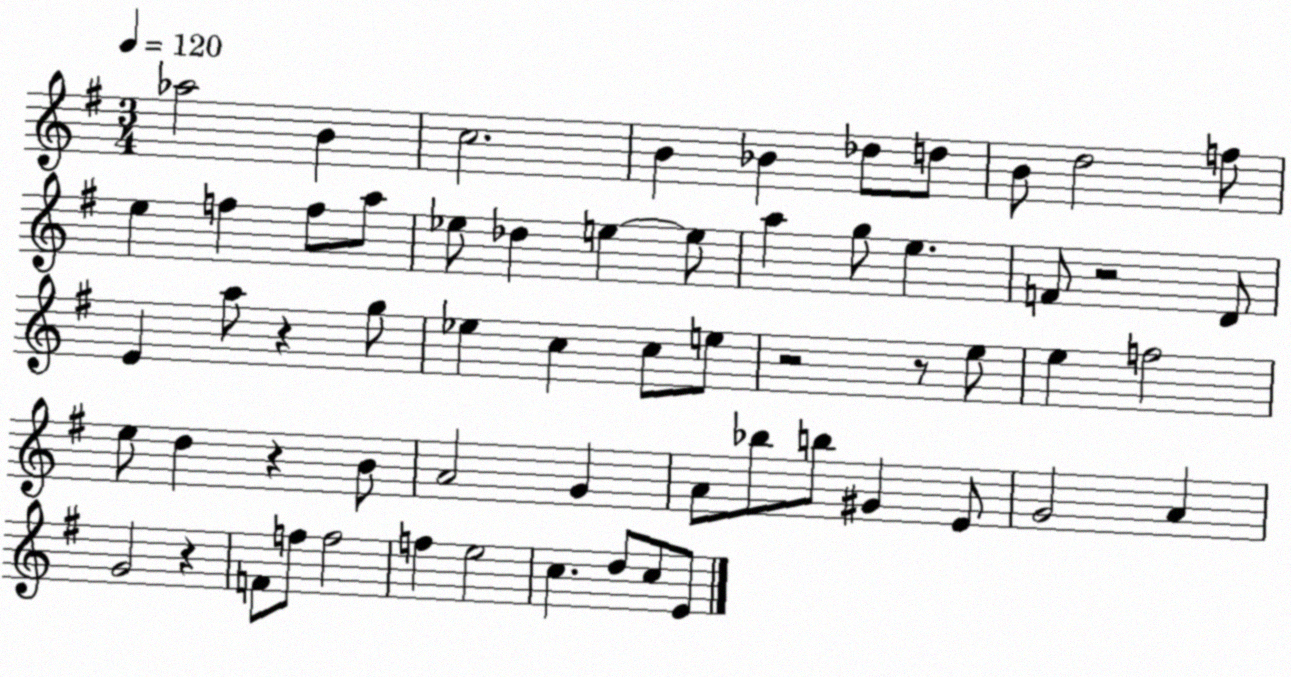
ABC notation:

X:1
T:
M:3/4
L:1/8
Q:1/4=120
K:G
_a4 B2 | c6 | B2 _B2 _d =d | B d4 =f |
e2 =f2 =f a | _e _d2 =e2- =e | a2 g e3 | =F z4 D |
E2 a z2 g | _e2 c2 c =e | z4 z e | e2 =f4 |
e d2 z2 B | A4 G2 | A _b =b ^G2 E | G4 A2 |
G4 z2 | =F =f =f4 | =f2 e4 | c3 d c E |]